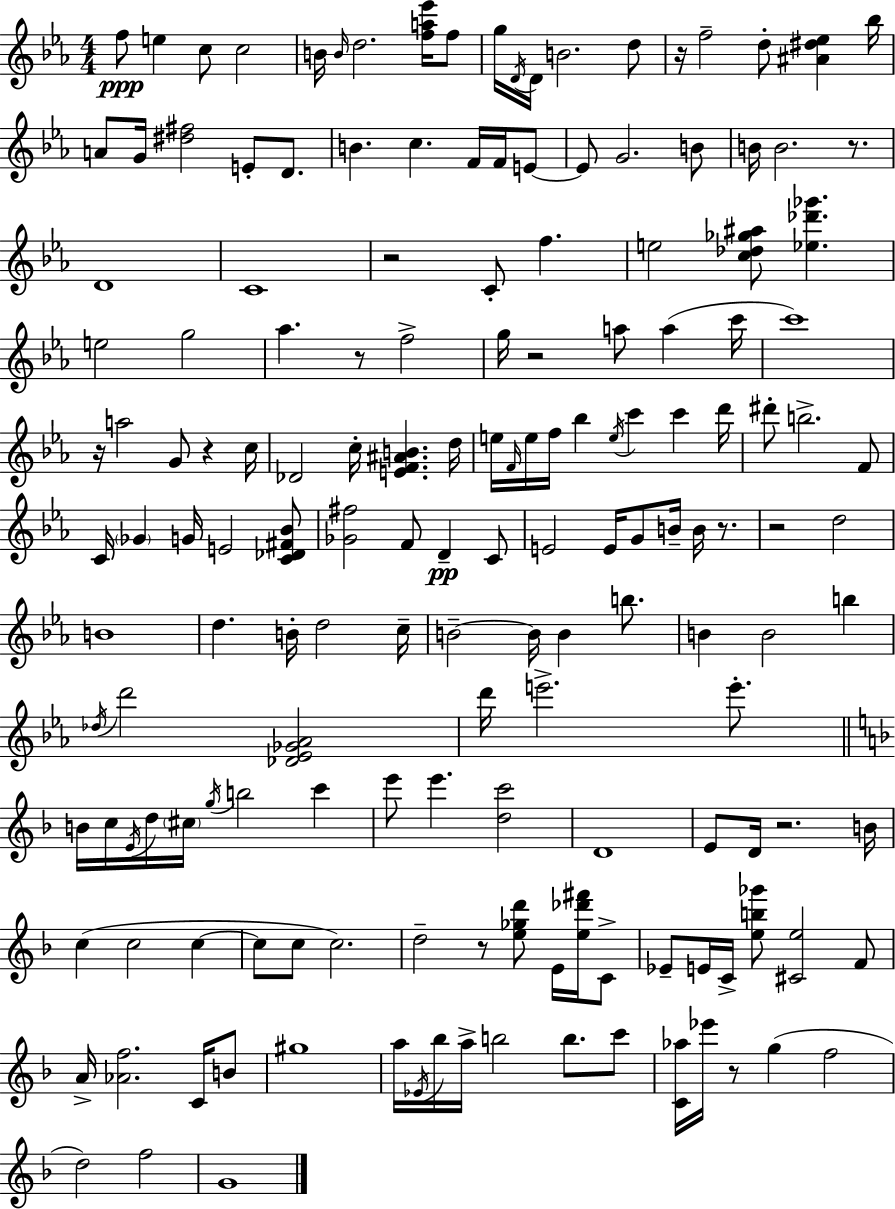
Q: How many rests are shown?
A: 12